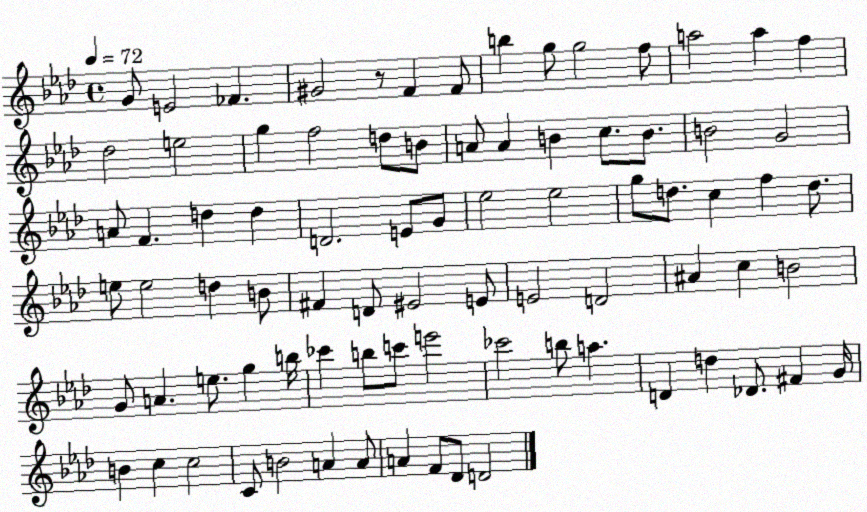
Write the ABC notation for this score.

X:1
T:
M:C
L:1/8
Q:1/4=72
K:Ab
G =E4 _F3 | ^G4 z F2 F | =b2 g g4 f | =a4 =a2 f2 |
d4 =e4 | g2 f4 =d =B | =A =A2 =B2 c3/2 =B3/2 | =B4 G4 |
=A F3 =d2 =d2 | =D6 =E G | e4 e4 | g =d3/2 c2 f2 =d3/2 |
=e =e4 =d2 =B | ^F2 =D ^E4 =E | =E4 =D4 | ^A2 c2 =B4 |
G =A3 =e3/2 g2 =b/2 | _c'2 =b =c' =e'4 | _c'4 =b =a3 | =D2 =d2 _D3/2 ^F2 G/2 |
=B2 c2 c4 | C =B4 =A2 =A | =A2 F D =D4 |]